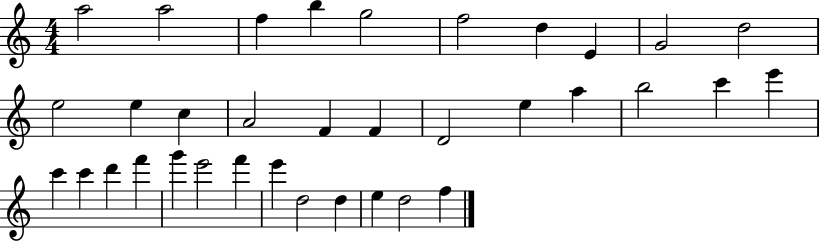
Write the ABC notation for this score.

X:1
T:
M:4/4
L:1/8
K:C
a4 a4 | f2 b2 g4 | f4 d2 E2 | G4 d4 |
e4 e2 c2 | A4 F2 F2 | D4 e2 a2 | b4 c'2 e'2 |
c'2 c'2 d'2 f'2 | g'2 e'4 f'2 | e'2 d4 d2 | e2 d4 f2 |]